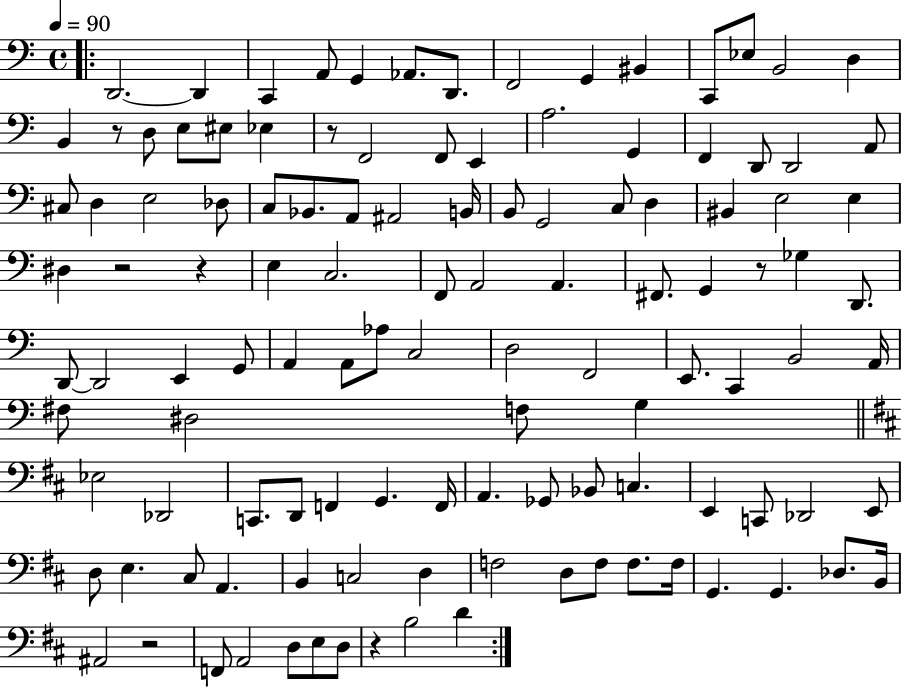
{
  \clef bass
  \time 4/4
  \defaultTimeSignature
  \key c \major
  \tempo 4 = 90
  \repeat volta 2 { \bar ".|:" d,2.~ d,4 | c,4 a,8 g,4 aes,8. d,8. | f,2 g,4 bis,4 | c,8 ees8 b,2 d4 | \break b,4 r8 d8 e8 eis8 ees4 | r8 f,2 f,8 e,4 | a2. g,4 | f,4 d,8 d,2 a,8 | \break cis8 d4 e2 des8 | c8 bes,8. a,8 ais,2 b,16 | b,8 g,2 c8 d4 | bis,4 e2 e4 | \break dis4 r2 r4 | e4 c2. | f,8 a,2 a,4. | fis,8. g,4 r8 ges4 d,8. | \break d,8~ d,2 e,4 g,8 | a,4 a,8 aes8 c2 | d2 f,2 | e,8. c,4 b,2 a,16 | \break fis8 dis2 f8 g4 | \bar "||" \break \key b \minor ees2 des,2 | c,8. d,8 f,4 g,4. f,16 | a,4. ges,8 bes,8 c4. | e,4 c,8 des,2 e,8 | \break d8 e4. cis8 a,4. | b,4 c2 d4 | f2 d8 f8 f8. f16 | g,4. g,4. des8. b,16 | \break ais,2 r2 | f,8 a,2 d8 e8 d8 | r4 b2 d'4 | }
}